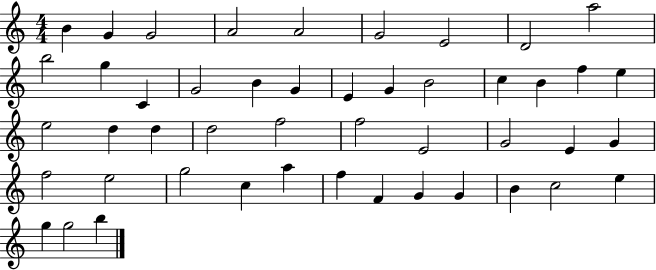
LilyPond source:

{
  \clef treble
  \numericTimeSignature
  \time 4/4
  \key c \major
  b'4 g'4 g'2 | a'2 a'2 | g'2 e'2 | d'2 a''2 | \break b''2 g''4 c'4 | g'2 b'4 g'4 | e'4 g'4 b'2 | c''4 b'4 f''4 e''4 | \break e''2 d''4 d''4 | d''2 f''2 | f''2 e'2 | g'2 e'4 g'4 | \break f''2 e''2 | g''2 c''4 a''4 | f''4 f'4 g'4 g'4 | b'4 c''2 e''4 | \break g''4 g''2 b''4 | \bar "|."
}